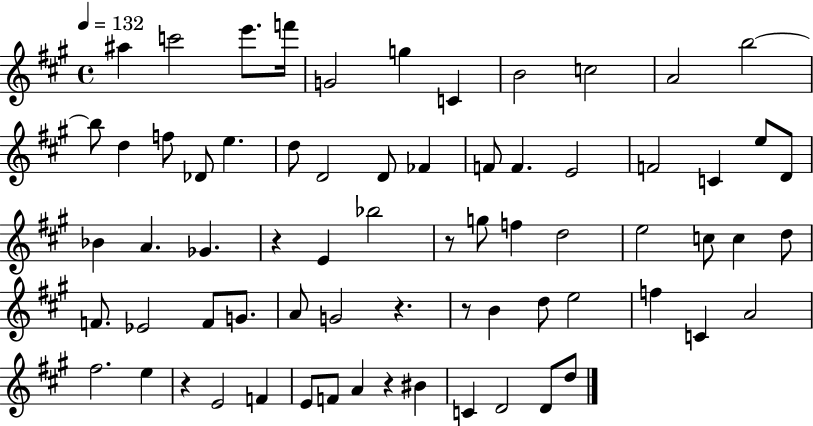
{
  \clef treble
  \time 4/4
  \defaultTimeSignature
  \key a \major
  \tempo 4 = 132
  ais''4 c'''2 e'''8. f'''16 | g'2 g''4 c'4 | b'2 c''2 | a'2 b''2~ | \break b''8 d''4 f''8 des'8 e''4. | d''8 d'2 d'8 fes'4 | f'8 f'4. e'2 | f'2 c'4 e''8 d'8 | \break bes'4 a'4. ges'4. | r4 e'4 bes''2 | r8 g''8 f''4 d''2 | e''2 c''8 c''4 d''8 | \break f'8. ees'2 f'8 g'8. | a'8 g'2 r4. | r8 b'4 d''8 e''2 | f''4 c'4 a'2 | \break fis''2. e''4 | r4 e'2 f'4 | e'8 f'8 a'4 r4 bis'4 | c'4 d'2 d'8 d''8 | \break \bar "|."
}